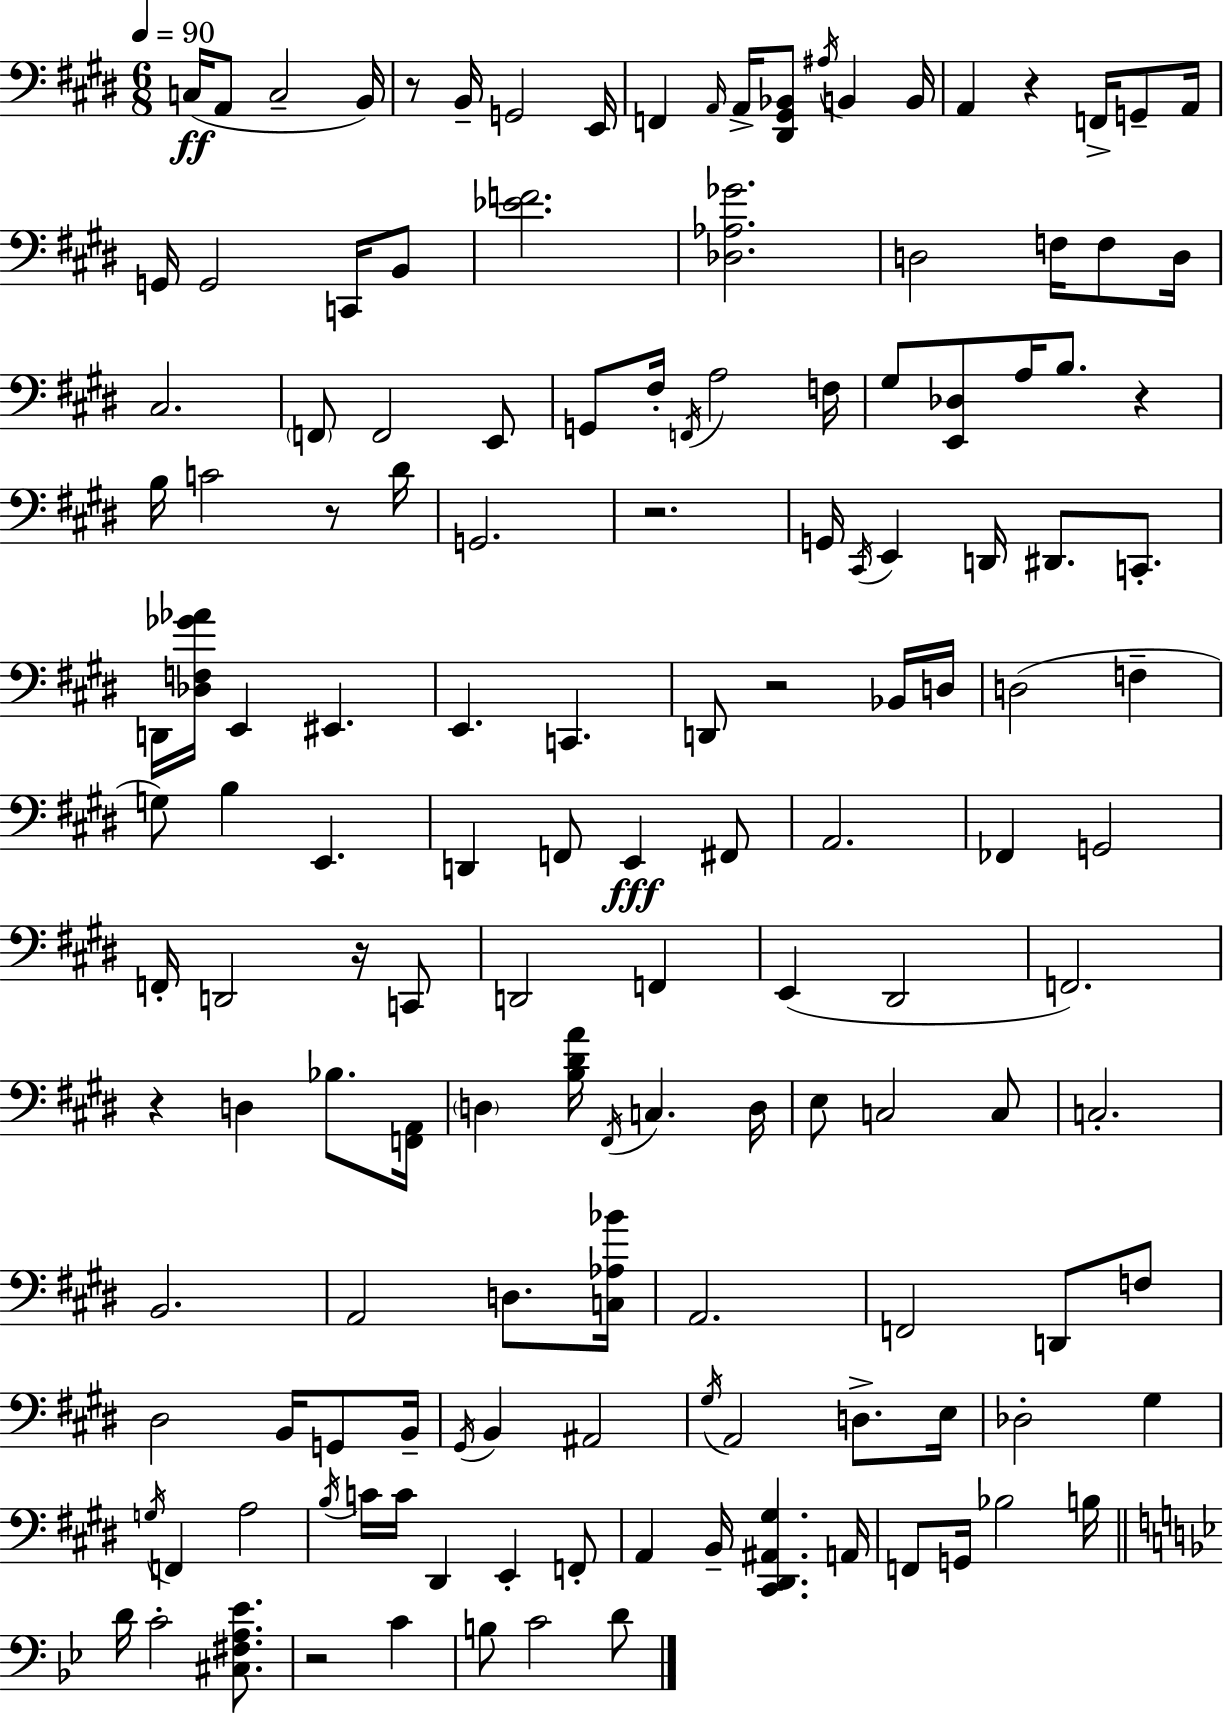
C3/s A2/e C3/h B2/s R/e B2/s G2/h E2/s F2/q {A2/s} A2/s [D#2,G#2,Bb2]/e {A#3/s} B2/q B2/s A2/q R/q F2/s G2/e A2/s G2/s G2/h C2/s B2/e [Eb4,F4]/h. [Db3,Ab3,Gb4]/h. D3/h F3/s F3/e D3/s C#3/h. F2/e F2/h E2/e G2/e F#3/s {F2/s} A3/h F3/s G#3/e [E2,Db3]/e A3/s B3/e. R/q B3/s C4/h R/e D#4/s G2/h. R/h. G2/s {C#2/s} E2/q D2/s D#2/e. C2/e. D2/s [Db3,F3,Gb4,Ab4]/s E2/q E#2/q. E2/q. C2/q. D2/e R/h Bb2/s D3/s D3/h F3/q G3/e B3/q E2/q. D2/q F2/e E2/q F#2/e A2/h. Fb2/q G2/h F2/s D2/h R/s C2/e D2/h F2/q E2/q D#2/h F2/h. R/q D3/q Bb3/e. [F2,A2]/s D3/q [B3,D#4,A4]/s {F#2/s} C3/q. D3/s E3/e C3/h C3/e C3/h. B2/h. A2/h D3/e. [C3,Ab3,Bb4]/s A2/h. F2/h D2/e F3/e D#3/h B2/s G2/e B2/s {G#2/s} B2/q A#2/h {G#3/s} A2/h D3/e. E3/s Db3/h G#3/q {G3/s} F2/q A3/h {B3/s} C4/s C4/s D#2/q E2/q F2/e A2/q B2/s [C#2,D#2,A#2,G#3]/q. A2/s F2/e G2/s Bb3/h B3/s D4/s C4/h [C#3,F#3,A3,Eb4]/e. R/h C4/q B3/e C4/h D4/e